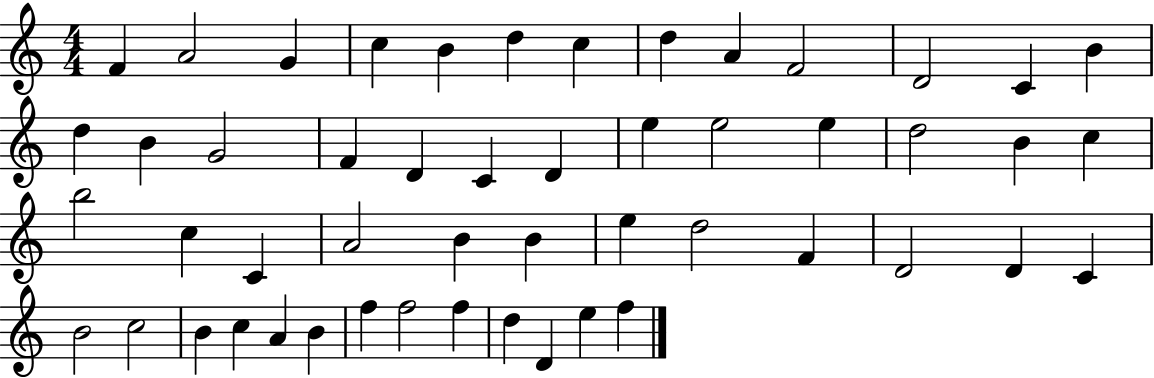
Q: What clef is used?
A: treble